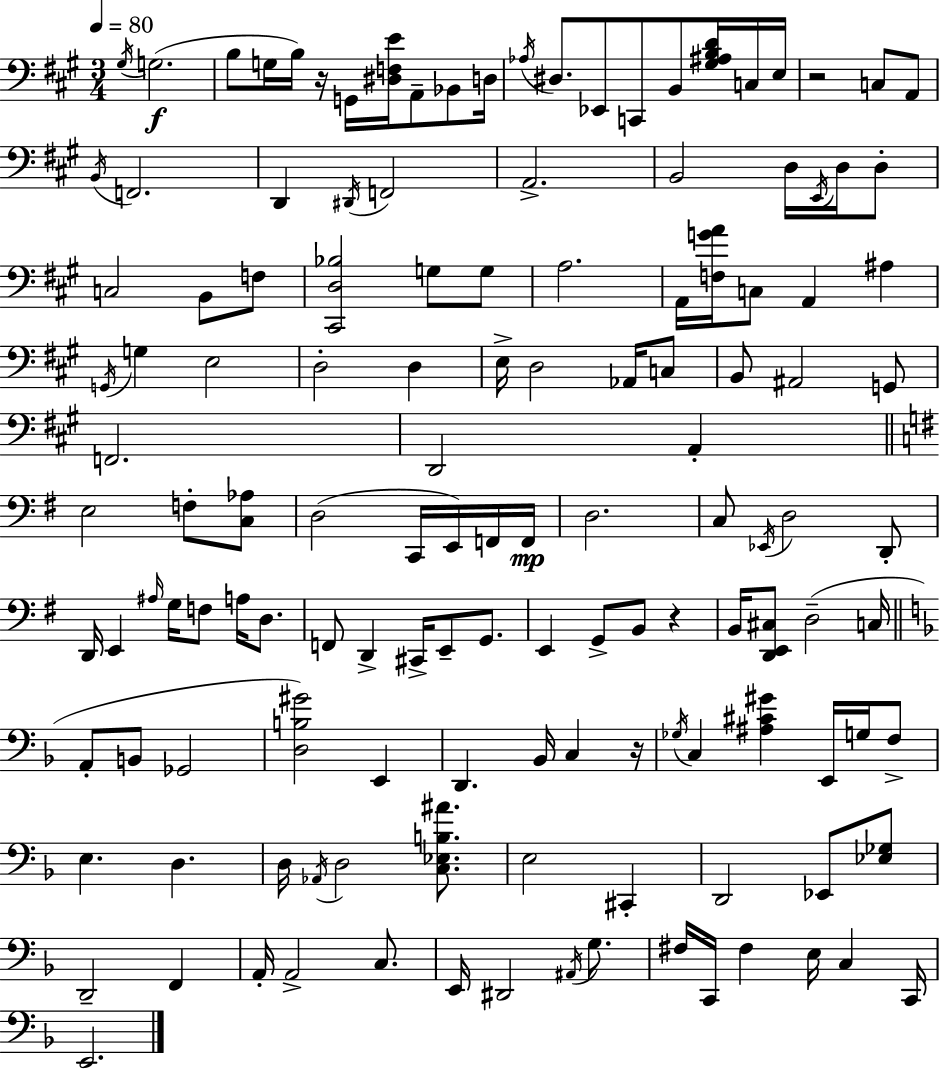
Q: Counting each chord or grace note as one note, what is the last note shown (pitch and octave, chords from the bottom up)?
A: E2